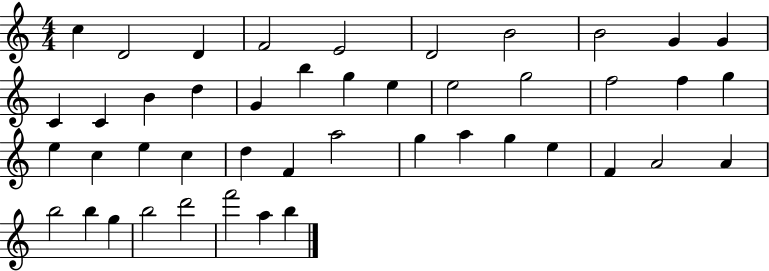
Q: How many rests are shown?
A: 0